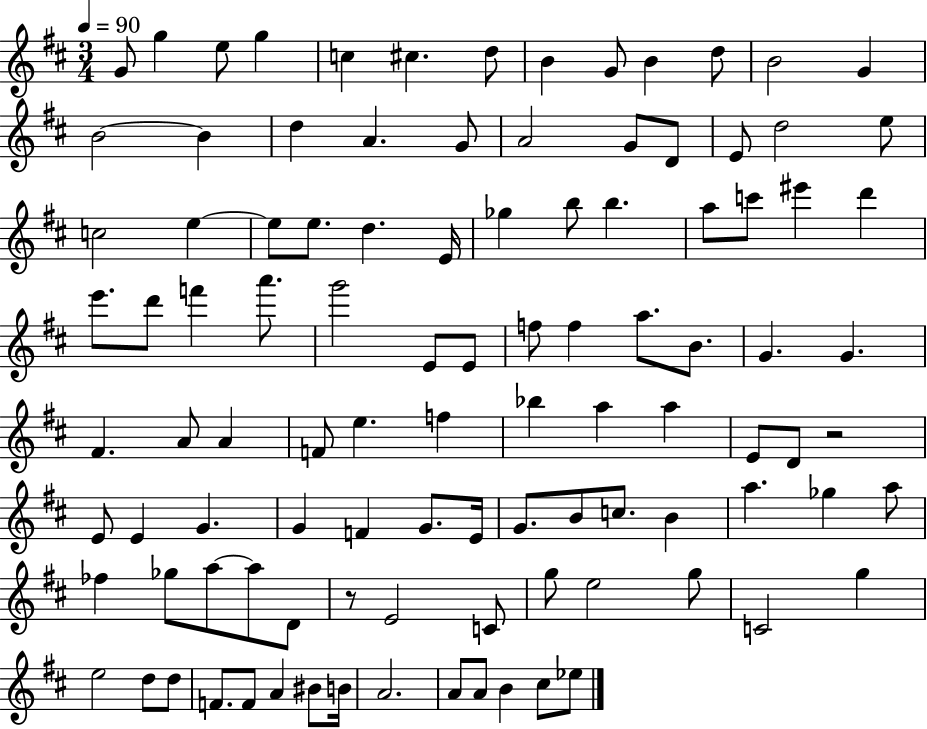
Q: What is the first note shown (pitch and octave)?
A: G4